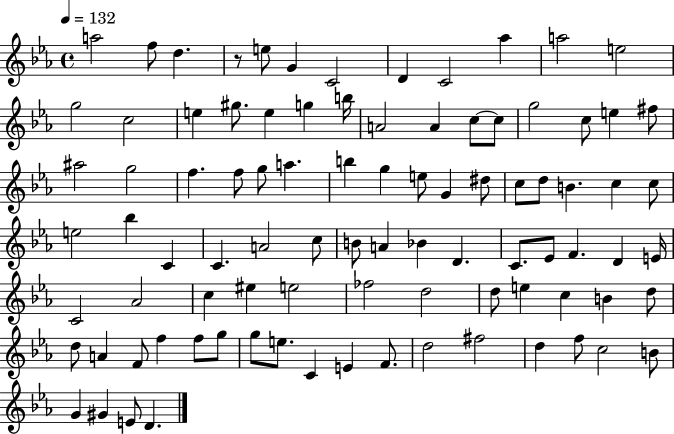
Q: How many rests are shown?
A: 1